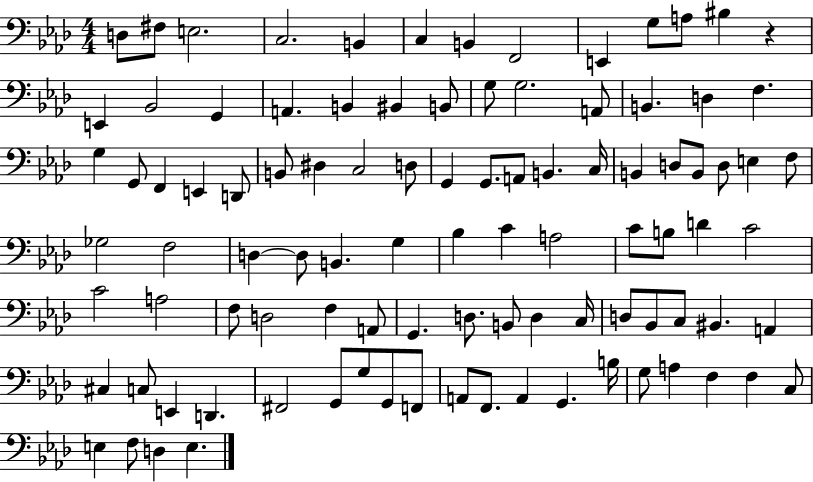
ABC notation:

X:1
T:
M:4/4
L:1/8
K:Ab clef=bass
=D, ^F, =E,6 | C,6 =B,,2 | C,2 =B,,2 F,,4 | =E,,2 G, =A, ^B,2 z2 |
=E,,2 B,,4 G,,2 | =A,,3 =B,,2 ^B,,2 =B,, | G, G,6 =A,, | =B,,3 =D,2 F,3 |
G,2 G,, F,,2 =E,,2 =D,, | =B,, ^D,2 C,4 =D, | G,,2 G,,3/2 =A,, =B,,3 C,/2 | =B,,2 =D, =B,, =D, =E,2 F, |
_G,4 F,4 | =D,2- =D, =B,,3 G,2 | B,2 C2 =A,4 | C =B, =D2 C4 |
C4 =A,4 | F, =D,4 F,2 =A,, | G,,3 =D,3/2 =B,, =D,2 C,/2 | =D, B,, C, ^B,,3 =A,,2 |
^C,2 =C, =E,,2 =D,,3 | ^F,,4 G,, G, G,, =F,, | =A,, F,,3/2 =A,,2 G,,3 =B,/2 | G, =A,2 F,2 F,2 C, |
=E,2 F, =D,2 =E,3 |]